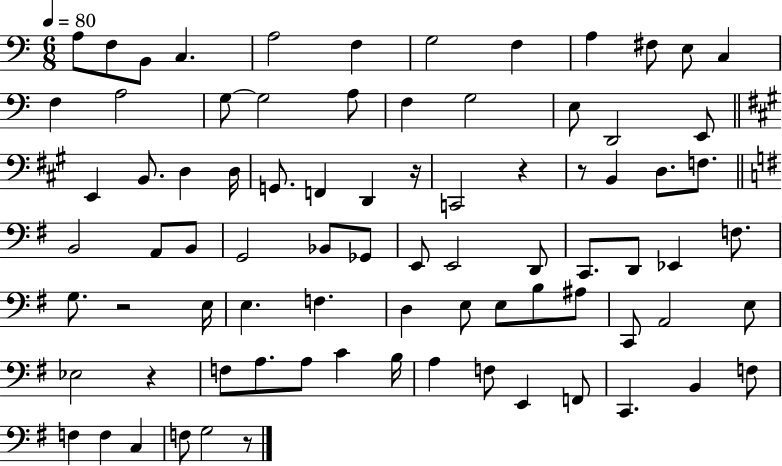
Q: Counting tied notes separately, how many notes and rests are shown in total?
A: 82